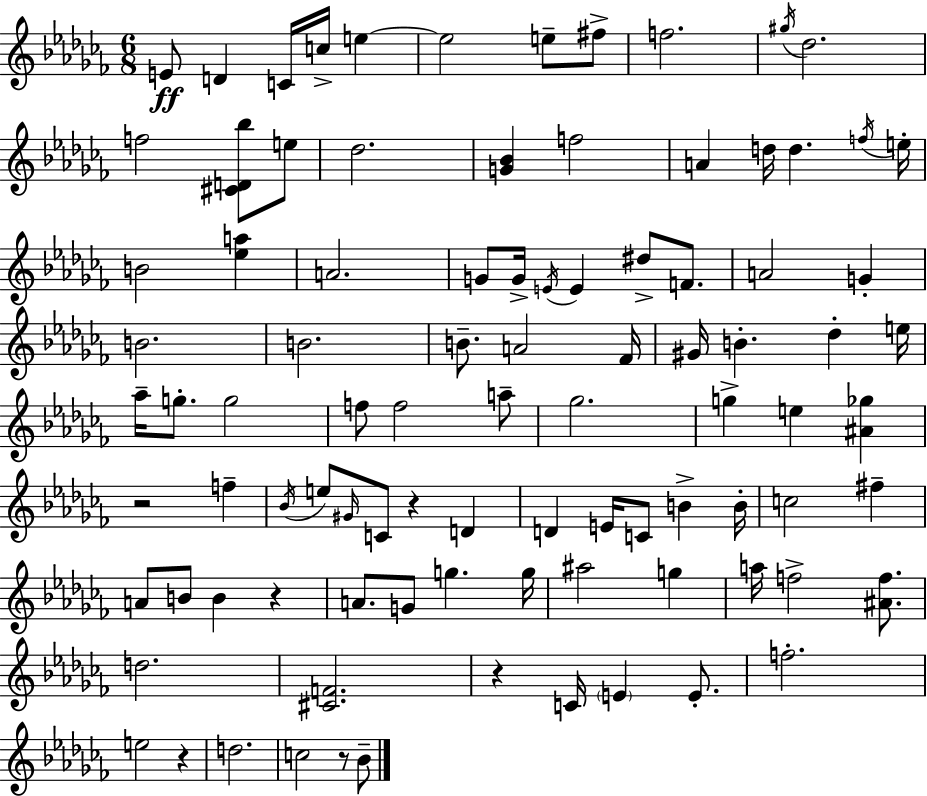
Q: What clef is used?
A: treble